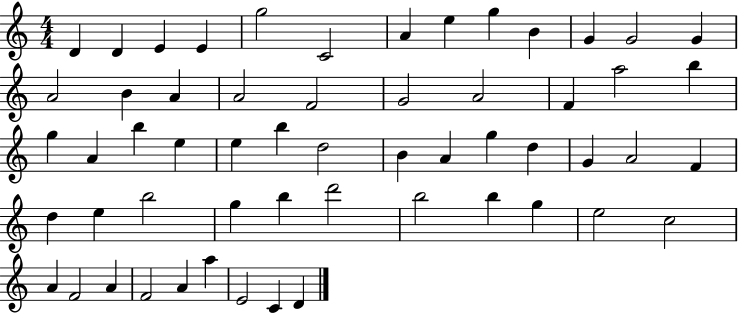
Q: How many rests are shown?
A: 0